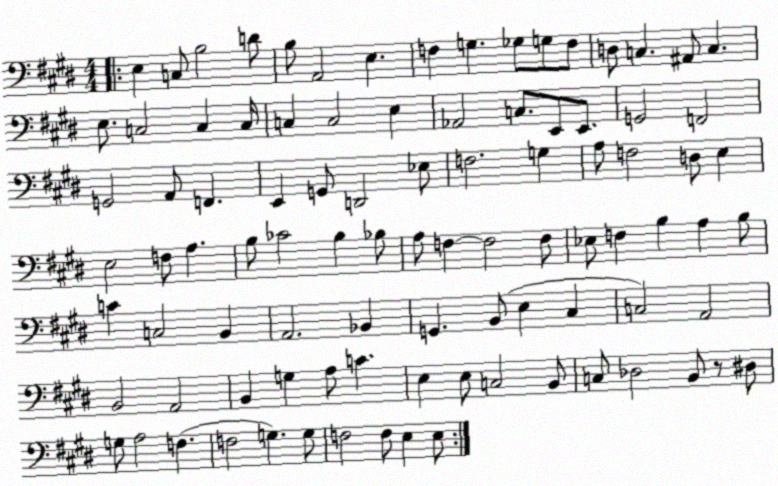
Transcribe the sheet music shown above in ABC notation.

X:1
T:
M:4/4
L:1/8
K:E clef=bass
|: E,2 =C, B,4 =D | B, A,,4 E,3 | =F,2 =G,3 _G, =G, =F, | =D, =C,3 ^A,, =C,3 |
E,3/2 =C,4 =C,2 =C,/2 | =C,2 =C,4 E,2 | _A,,4 =C,3/2 E,, E,,3/2 | =G,,4 =F,,4 |
=G,,4 A,, =F,,3 | E,,2 =G,, =D,,4 _E, | =F,6 =G,2 | A, =F,4 =D, E,2 |
E,4 =F, A,3 | B, _C4 B,2 _B, | A, =F,2- =F,4 =F, | _E, =F,2 B,2 A,2 B, |
=C2 =C,4 B,,2 | A,,6 _B,,2 | =G,,3 (B,, E,2 C,2 | =C,4) A,,4 |
B,,4 A,,4 | B,,2 =G,2 A, =C3 | E,2 E, =C,4 B,, | =C, _D,4 B,, z ^D, |
=G, A,4 (=F,3 | =F,4 =G,3) =G, | =F,4 =F, E,2 E, :|